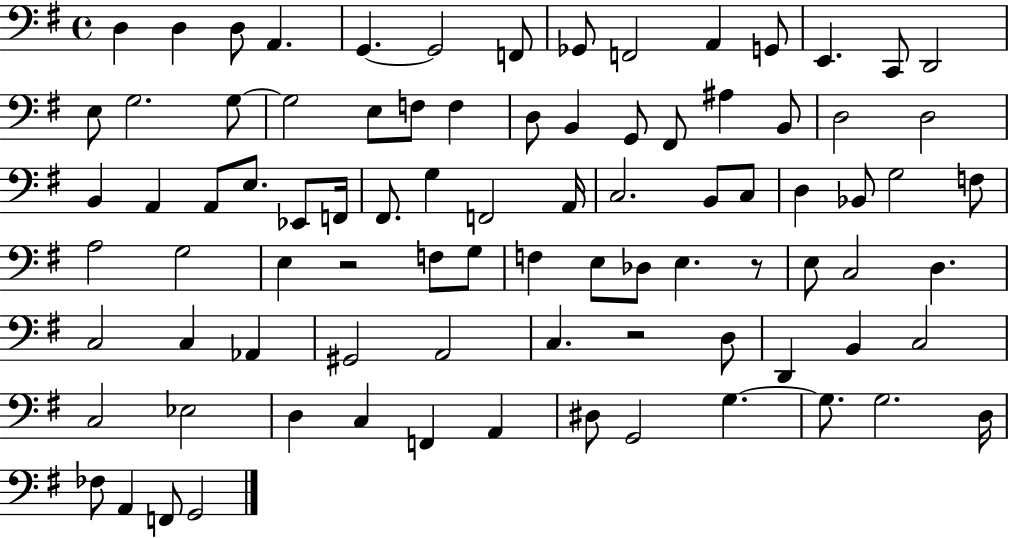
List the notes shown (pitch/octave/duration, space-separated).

D3/q D3/q D3/e A2/q. G2/q. G2/h F2/e Gb2/e F2/h A2/q G2/e E2/q. C2/e D2/h E3/e G3/h. G3/e G3/h E3/e F3/e F3/q D3/e B2/q G2/e F#2/e A#3/q B2/e D3/h D3/h B2/q A2/q A2/e E3/e. Eb2/e F2/s F#2/e. G3/q F2/h A2/s C3/h. B2/e C3/e D3/q Bb2/e G3/h F3/e A3/h G3/h E3/q R/h F3/e G3/e F3/q E3/e Db3/e E3/q. R/e E3/e C3/h D3/q. C3/h C3/q Ab2/q G#2/h A2/h C3/q. R/h D3/e D2/q B2/q C3/h C3/h Eb3/h D3/q C3/q F2/q A2/q D#3/e G2/h G3/q. G3/e. G3/h. D3/s Fb3/e A2/q F2/e G2/h